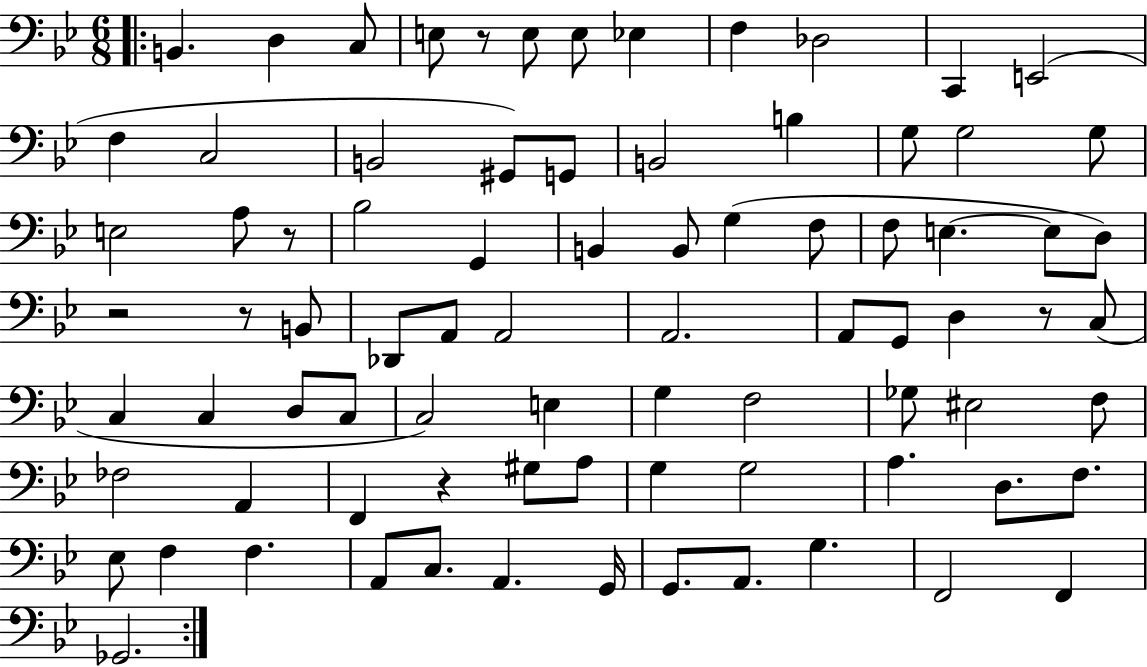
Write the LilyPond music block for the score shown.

{
  \clef bass
  \numericTimeSignature
  \time 6/8
  \key bes \major
  \repeat volta 2 { \bar ".|:" b,4. d4 c8 | e8 r8 e8 e8 ees4 | f4 des2 | c,4 e,2( | \break f4 c2 | b,2 gis,8) g,8 | b,2 b4 | g8 g2 g8 | \break e2 a8 r8 | bes2 g,4 | b,4 b,8 g4( f8 | f8 e4.~ e8 d8) | \break r2 r8 b,8 | des,8 a,8 a,2 | a,2. | a,8 g,8 d4 r8 c8( | \break c4 c4 d8 c8 | c2) e4 | g4 f2 | ges8 eis2 f8 | \break fes2 a,4 | f,4 r4 gis8 a8 | g4 g2 | a4. d8. f8. | \break ees8 f4 f4. | a,8 c8. a,4. g,16 | g,8. a,8. g4. | f,2 f,4 | \break ges,2. | }
}